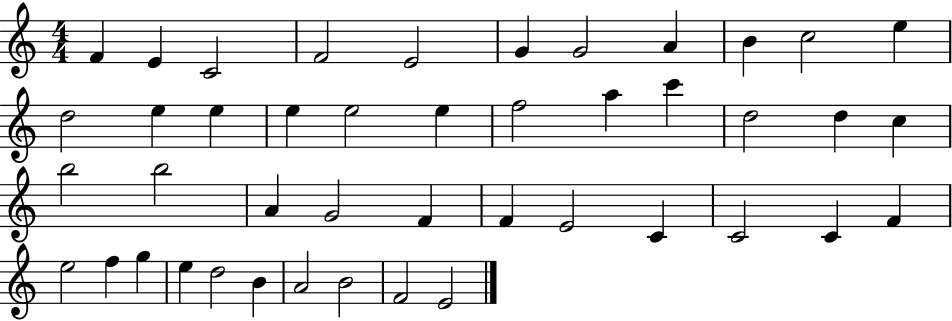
{
  \clef treble
  \numericTimeSignature
  \time 4/4
  \key c \major
  f'4 e'4 c'2 | f'2 e'2 | g'4 g'2 a'4 | b'4 c''2 e''4 | \break d''2 e''4 e''4 | e''4 e''2 e''4 | f''2 a''4 c'''4 | d''2 d''4 c''4 | \break b''2 b''2 | a'4 g'2 f'4 | f'4 e'2 c'4 | c'2 c'4 f'4 | \break e''2 f''4 g''4 | e''4 d''2 b'4 | a'2 b'2 | f'2 e'2 | \break \bar "|."
}